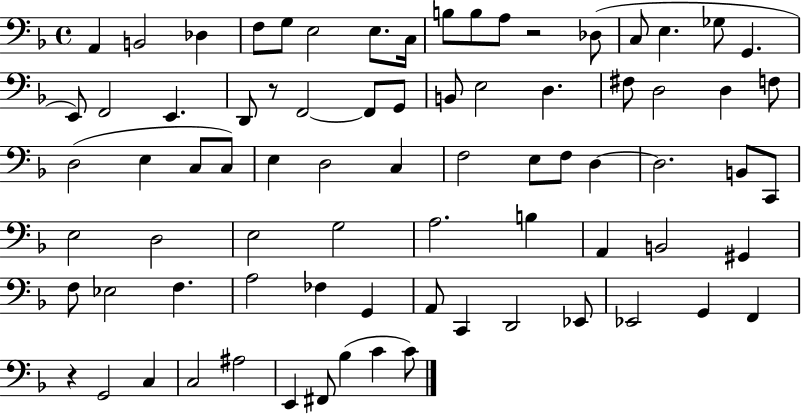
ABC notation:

X:1
T:
M:C
L:1/8
K:F clef=bass
A,,2 =B,,4 _D,2 | F, G, E,4 E,3/2 C,/2 | =B, =B, A, z4 (_D, | C, E,3 _G, =G,,3 |
E,,) F,,4 E,,3 | D,, z F,,4- F,, G,, | =B,, E,4 D,3 | ^F, D,4 D,2 =F, |
(D,4 E,2 C, C,) | E,2 D,4 C,2 | F,4 E, F, D,2- | D,6 =B,, C,, |
E,4 D,4 | E,4 G,4 | A,6 =B,2 | A,,2 =B,,4 ^G,,2 |
F, _E,4 F,3 | A,4 _F,2 G,,2 | A,, C,,2 D,,4 _E,, | _E,,4 G,,2 F,,2 |
z2 G,,4 C,2 | C,4 ^A,4 | E,,2 ^F,, (B,2 C2 C) |]